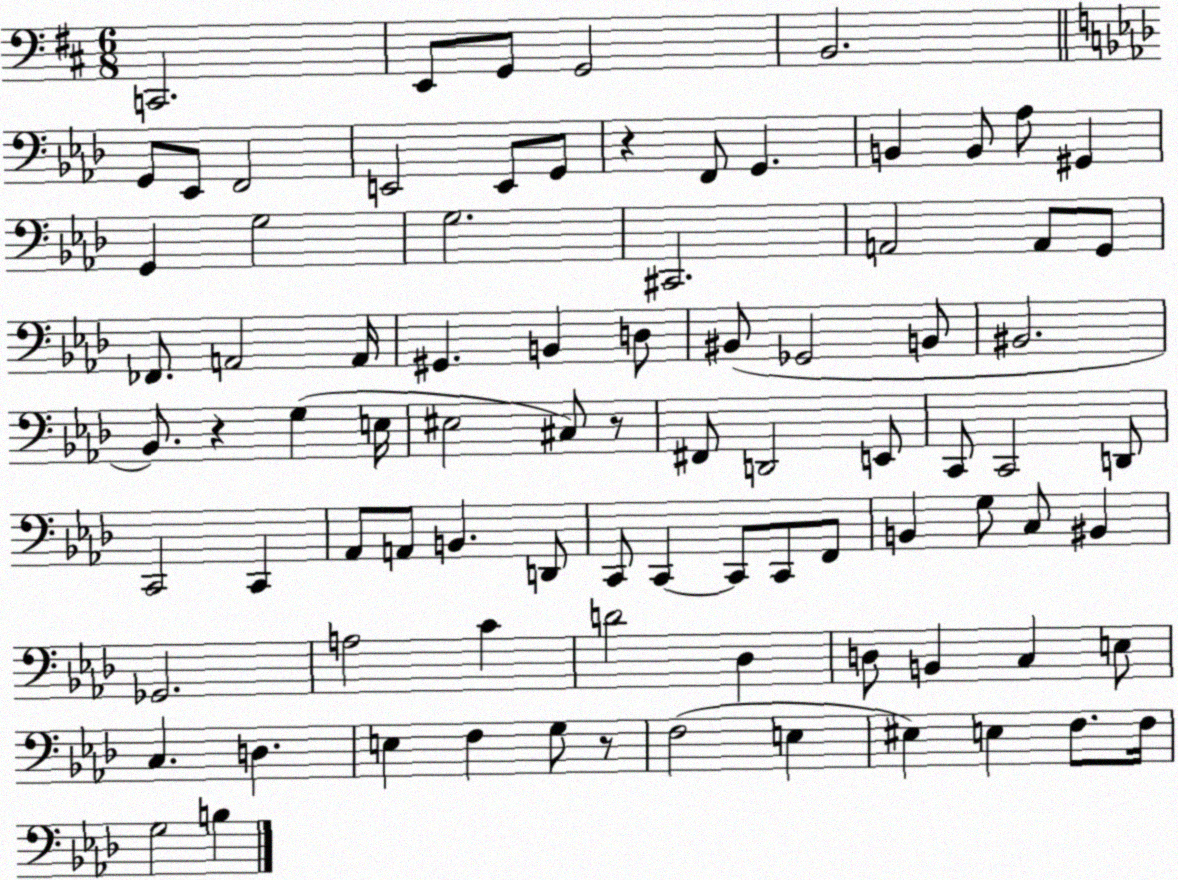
X:1
T:
M:6/8
L:1/8
K:D clef=bass
=C,,6 | E,, G,, G,,4 | B,,6 ||
K:Ab clef=bass
G,, E,, F,,4 | =E,,4 =E,, G,, | z2 F,, G,,3 | =B,,2 =B,, A, ^G,,2 |
G,,2 G,4 | G,6 | ^C,,6 | =A,,4 =A,, G,, |
_F,,3/2 =A,,4 =A,,/2 | ^G,,3 =B,,2 =D, | (^B,, _G,,4 =B,, | ^B,,6 |
B,,3/2) z2 (G,2 =E,/2 | ^E,4 ^C,) z | ^F,, =D,,4 =E,, | C,, C,,4 =D,, |
C,,4 C,,2 | A,, =A,, =B,,3 =D,, | C,, C,,2- C,, C,, F,, | =B,,2 G, C, ^B,,2 |
_G,,6 | =A,4 C2 | =D4 _D,2 | =D, =B,,2 C,2 =E, |
C,3 =D,3 | =E,2 F,2 G, z | (F,4 =E,2 | ^E,2) =E,2 F,3/2 F,/2 |
G,4 =B,2 |]